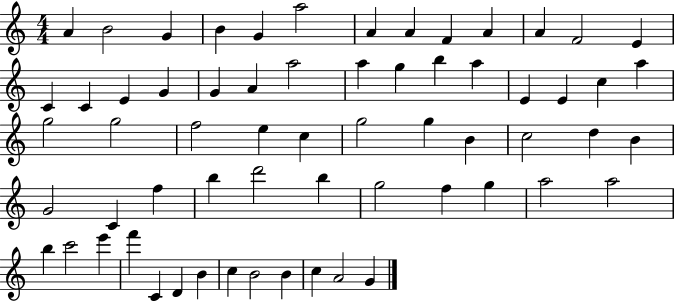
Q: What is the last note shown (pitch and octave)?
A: G4